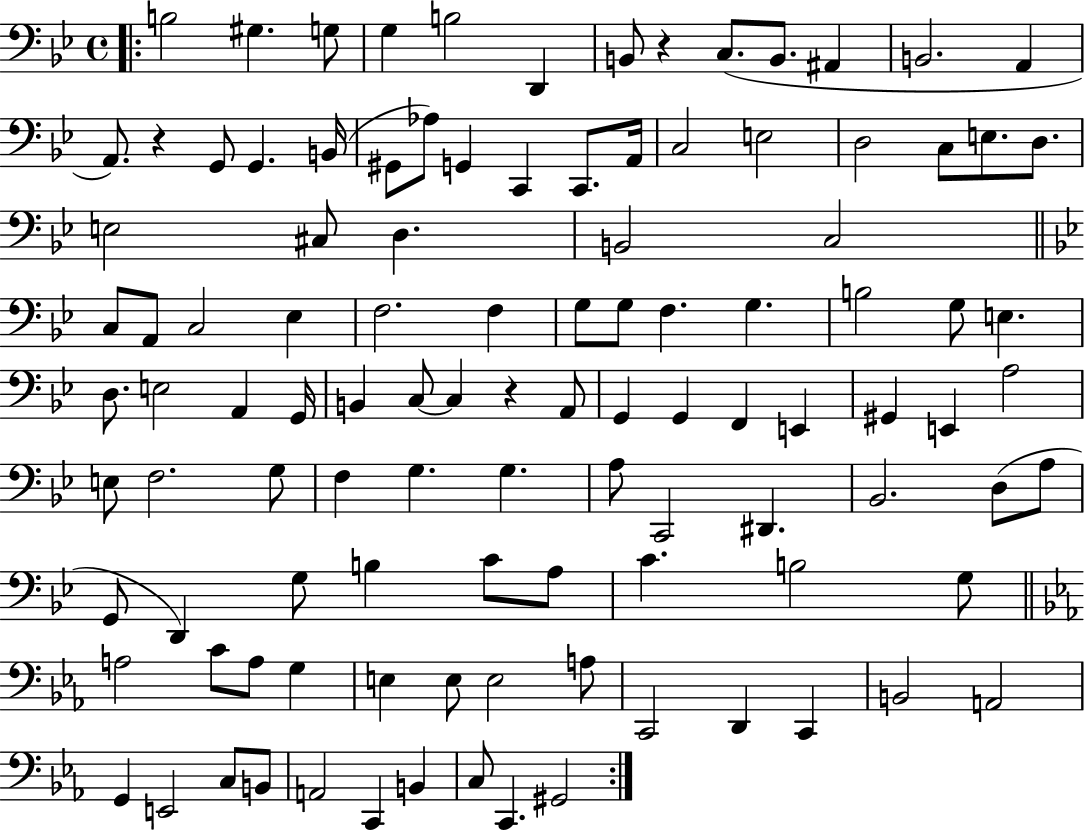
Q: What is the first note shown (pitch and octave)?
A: B3